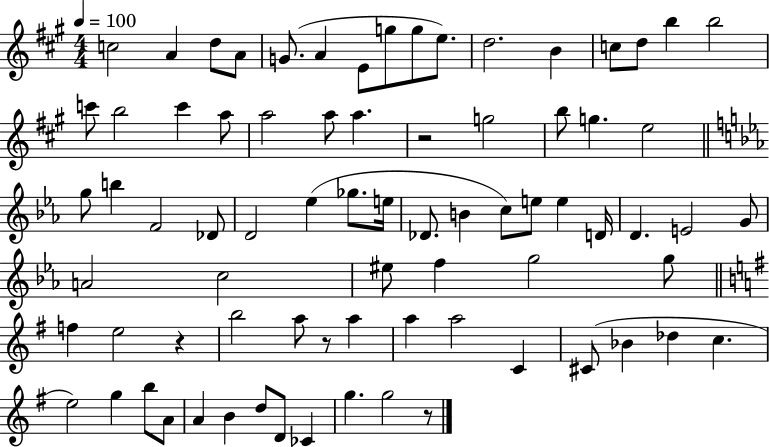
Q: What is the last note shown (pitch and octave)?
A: G5